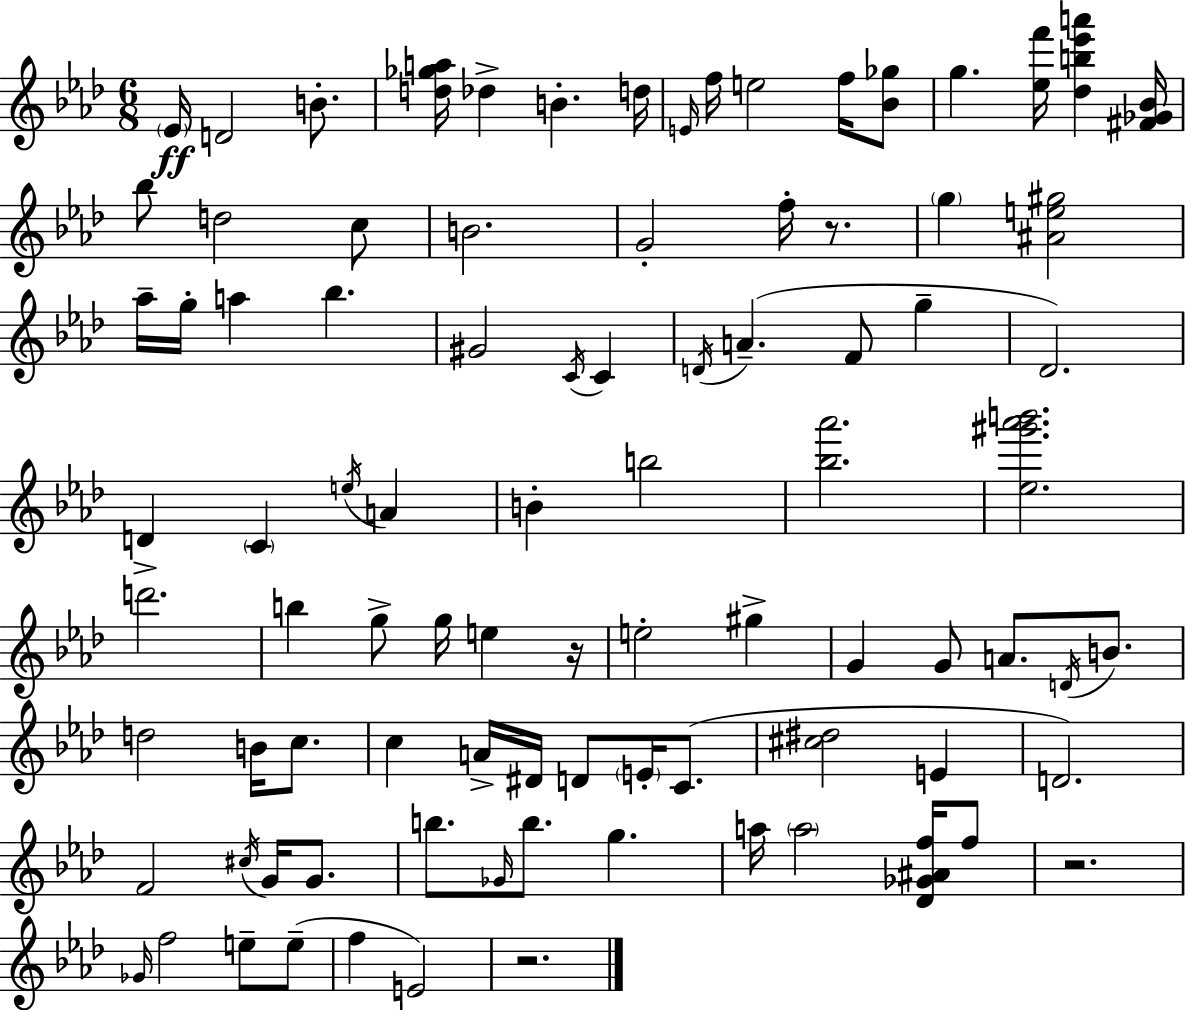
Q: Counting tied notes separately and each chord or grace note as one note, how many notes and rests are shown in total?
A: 90